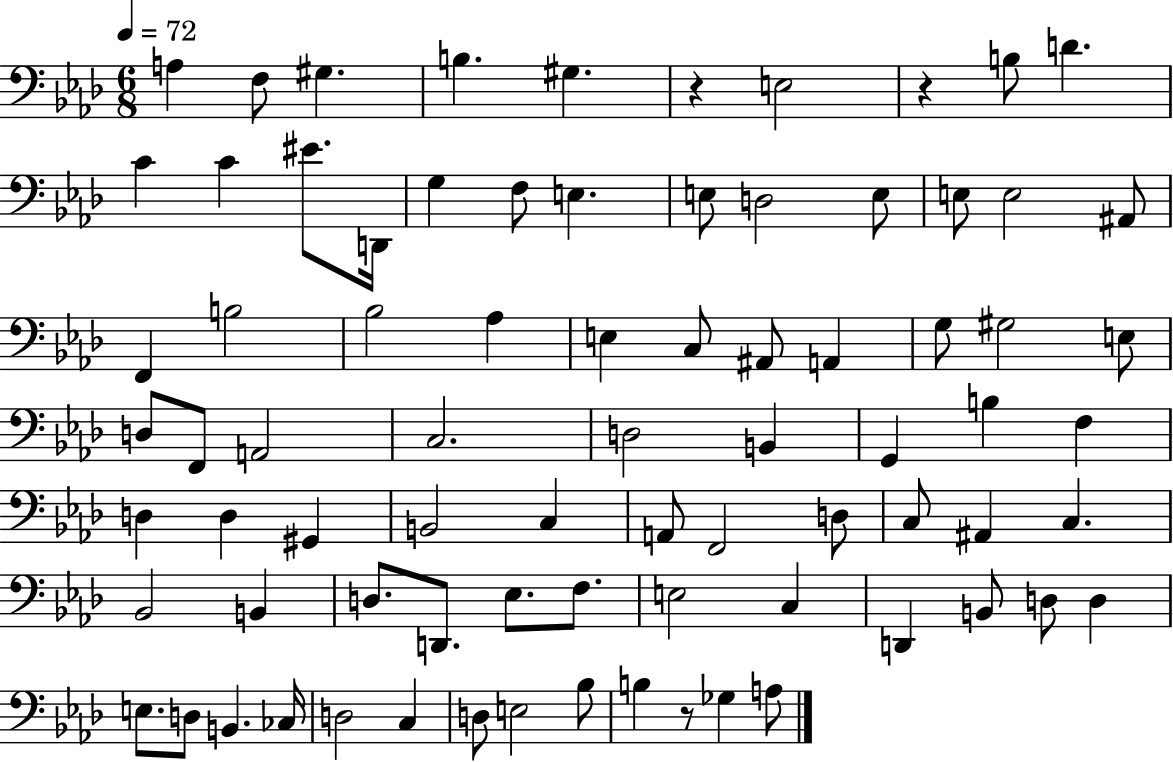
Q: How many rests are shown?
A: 3